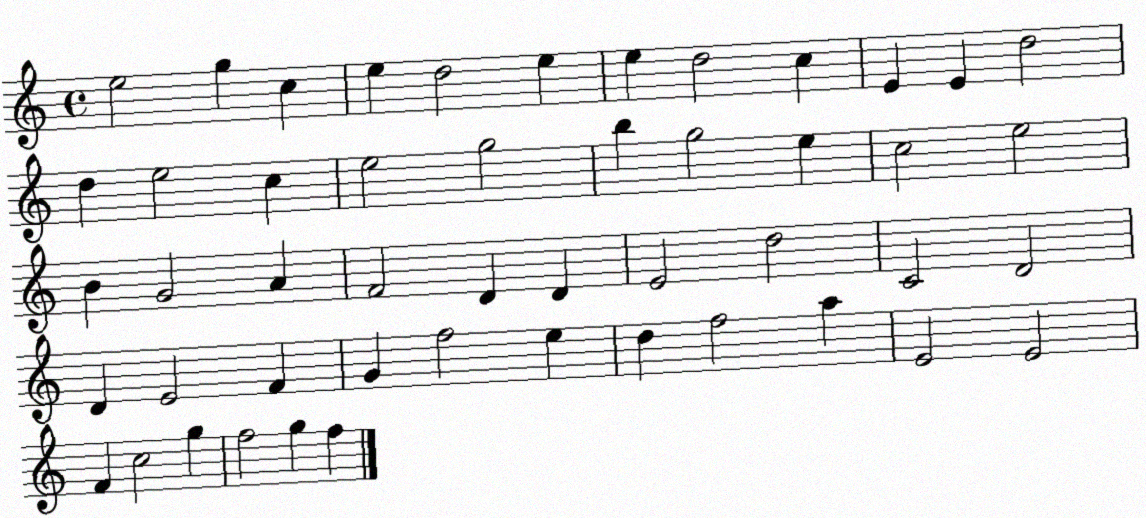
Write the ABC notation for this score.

X:1
T:
M:C
L:1/8
K:C
e4 g2 c2 | e2 d4 e2 | e2 d4 c2 | E2 E2 d4 |
d2 e4 c2 | e4 g4 | b2 g4 e2 | c4 e4 |
B2 G4 A2 | F4 D2 D2 | E4 d4 | C4 D4 |
D2 E4 F2 | G2 f4 e2 | d2 f4 a2 | E4 E4 |
F2 c4 g2 | f4 g2 f2 |]